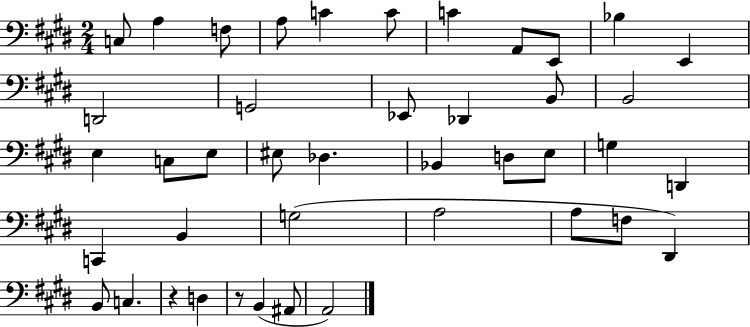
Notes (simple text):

C3/e A3/q F3/e A3/e C4/q C4/e C4/q A2/e E2/e Bb3/q E2/q D2/h G2/h Eb2/e Db2/q B2/e B2/h E3/q C3/e E3/e E#3/e Db3/q. Bb2/q D3/e E3/e G3/q D2/q C2/q B2/q G3/h A3/h A3/e F3/e D#2/q B2/e C3/q. R/q D3/q R/e B2/q A#2/e A2/h